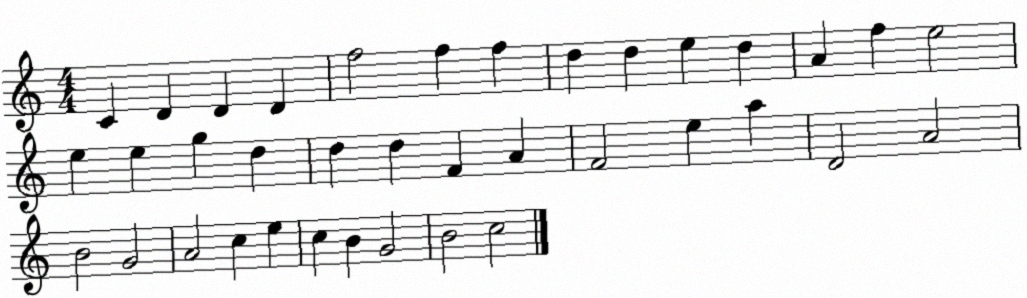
X:1
T:
M:4/4
L:1/8
K:C
C2 D2 D2 D2 | f4 f2 f2 | d2 d2 e2 d2 | A2 f2 e4 |
e2 e2 g2 d2 | d2 d2 F2 A2 | F4 e2 a2 | D4 A4 |
B4 G4 | A4 c2 e2 | c2 B2 G4 | B4 c4 |]